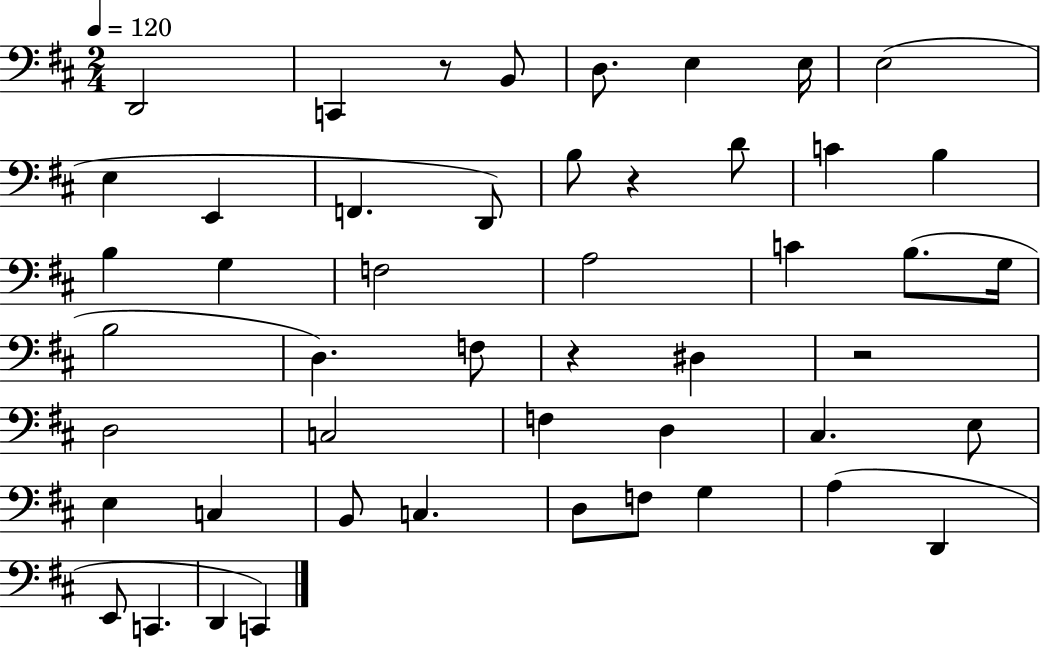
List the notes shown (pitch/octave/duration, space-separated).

D2/h C2/q R/e B2/e D3/e. E3/q E3/s E3/h E3/q E2/q F2/q. D2/e B3/e R/q D4/e C4/q B3/q B3/q G3/q F3/h A3/h C4/q B3/e. G3/s B3/h D3/q. F3/e R/q D#3/q R/h D3/h C3/h F3/q D3/q C#3/q. E3/e E3/q C3/q B2/e C3/q. D3/e F3/e G3/q A3/q D2/q E2/e C2/q. D2/q C2/q